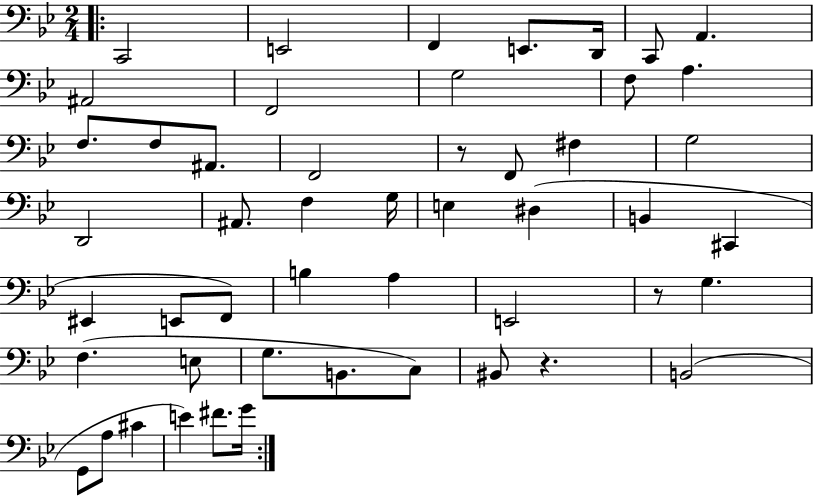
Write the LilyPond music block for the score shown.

{
  \clef bass
  \numericTimeSignature
  \time 2/4
  \key bes \major
  \repeat volta 2 { \bar ".|:" c,2 | e,2 | f,4 e,8. d,16 | c,8 a,4. | \break ais,2 | f,2 | g2 | f8 a4. | \break f8. f8 ais,8. | f,2 | r8 f,8 fis4 | g2 | \break d,2 | ais,8. f4 g16 | e4 dis4( | b,4 cis,4 | \break eis,4 e,8 f,8) | b4 a4 | e,2 | r8 g4. | \break f4.( e8 | g8. b,8. c8) | bis,8 r4. | b,2( | \break g,8 a8 cis'4 | e'4) fis'8. g'16 | }
}